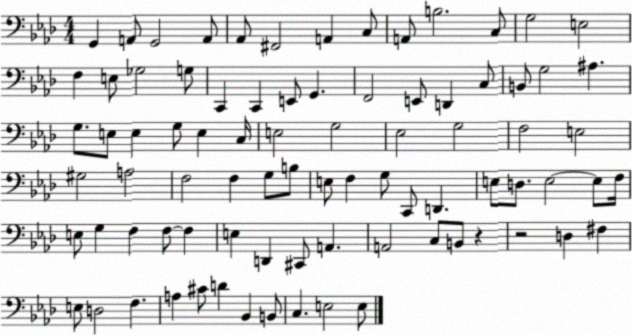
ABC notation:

X:1
T:
M:4/4
L:1/8
K:Ab clef=bass
G,,2 =A,, G,,4 =A,, | A,, ^F,,4 =A,,2 C, | =A,, =B,6 C, | G,4 =E,4 |
F,2 =E, _G,4 =G, | C,,2 C,,2 =E,, G,,3 | F,,4 =E,, =D,,2 C, | =B,, G,4 ^A,3 |
G,3/2 =E, =E,2 G, =E,2 C,/2 | =E,4 G,4 | E,4 G,4 | F,4 =E,4 |
^G,4 =A,4 | F,4 F,2 G, =B, | =E, F,2 G, C,, =D,,3 | =E, =D,3/2 =E,4- =E, F,/2 |
=E, G,2 F,2 F,- F,2 | =E,2 =D,,2 ^C,, =A,,3 | =A,,4 C, =B,, z2 | z4 =D,2 ^F,2 |
=E, =D,4 F,3 | =A,2 ^C =D2 B,,2 =B,, | C,3 =E,4 =E, |]